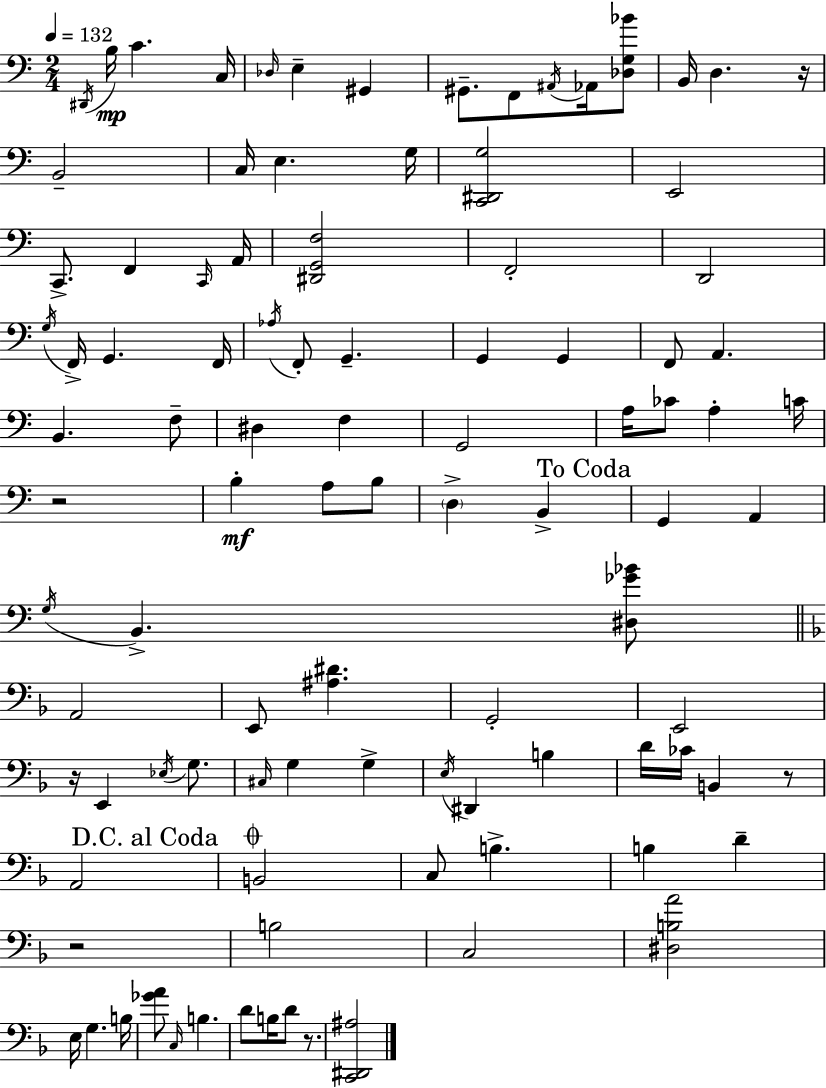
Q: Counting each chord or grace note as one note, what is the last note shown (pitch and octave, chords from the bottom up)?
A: [C2,D#2,A#3]